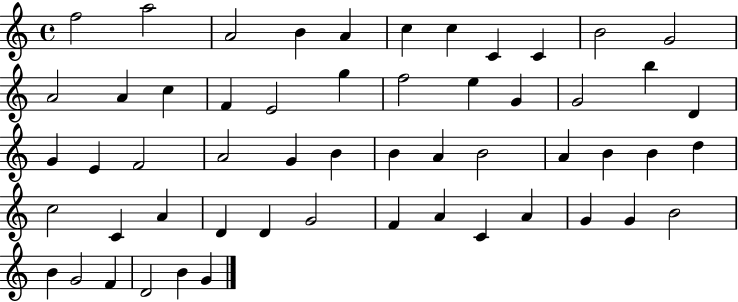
{
  \clef treble
  \time 4/4
  \defaultTimeSignature
  \key c \major
  f''2 a''2 | a'2 b'4 a'4 | c''4 c''4 c'4 c'4 | b'2 g'2 | \break a'2 a'4 c''4 | f'4 e'2 g''4 | f''2 e''4 g'4 | g'2 b''4 d'4 | \break g'4 e'4 f'2 | a'2 g'4 b'4 | b'4 a'4 b'2 | a'4 b'4 b'4 d''4 | \break c''2 c'4 a'4 | d'4 d'4 g'2 | f'4 a'4 c'4 a'4 | g'4 g'4 b'2 | \break b'4 g'2 f'4 | d'2 b'4 g'4 | \bar "|."
}